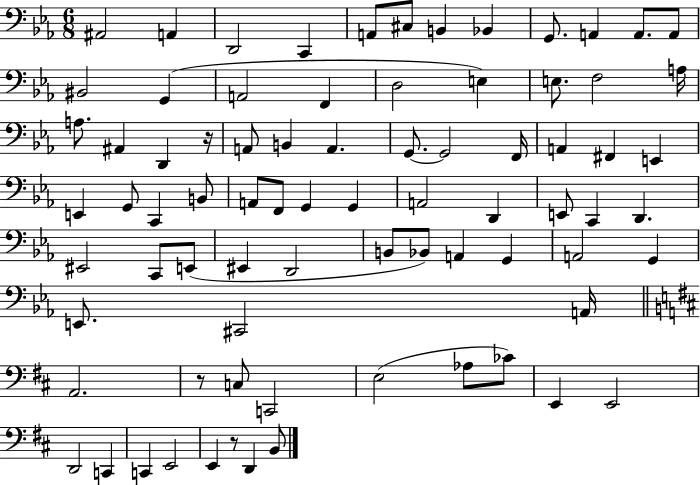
A#2/h A2/q D2/h C2/q A2/e C#3/e B2/q Bb2/q G2/e. A2/q A2/e. A2/e B#2/h G2/q A2/h F2/q D3/h E3/q E3/e. F3/h A3/s A3/e. A#2/q D2/q R/s A2/e B2/q A2/q. G2/e. G2/h F2/s A2/q F#2/q E2/q E2/q G2/e C2/q B2/e A2/e F2/e G2/q G2/q A2/h D2/q E2/e C2/q D2/q. E#2/h C2/e E2/e E#2/q D2/h B2/e Bb2/e A2/q G2/q A2/h G2/q E2/e. C#2/h A2/s A2/h. R/e C3/e C2/h E3/h Ab3/e Cb4/e E2/q E2/h D2/h C2/q C2/q E2/h E2/q R/e D2/q B2/e